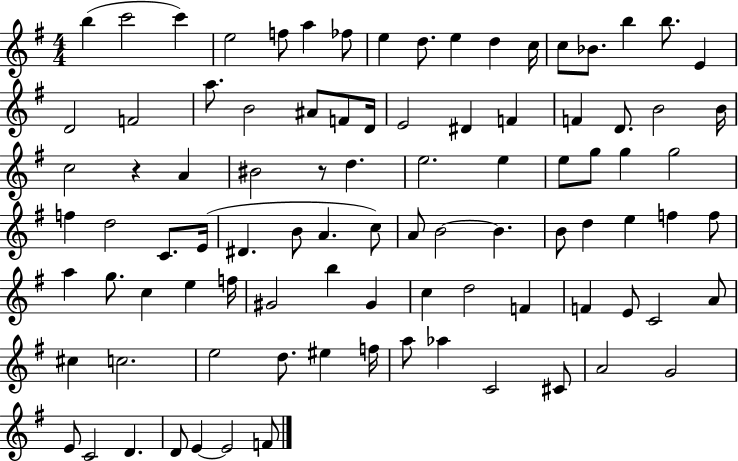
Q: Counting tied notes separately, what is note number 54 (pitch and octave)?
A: D5